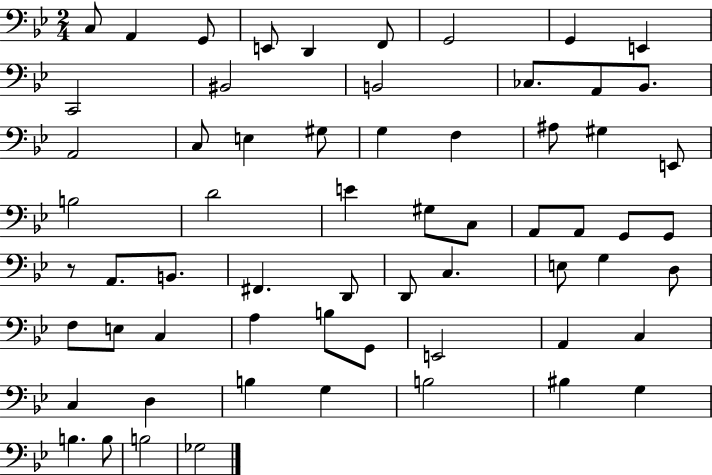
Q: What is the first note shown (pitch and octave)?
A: C3